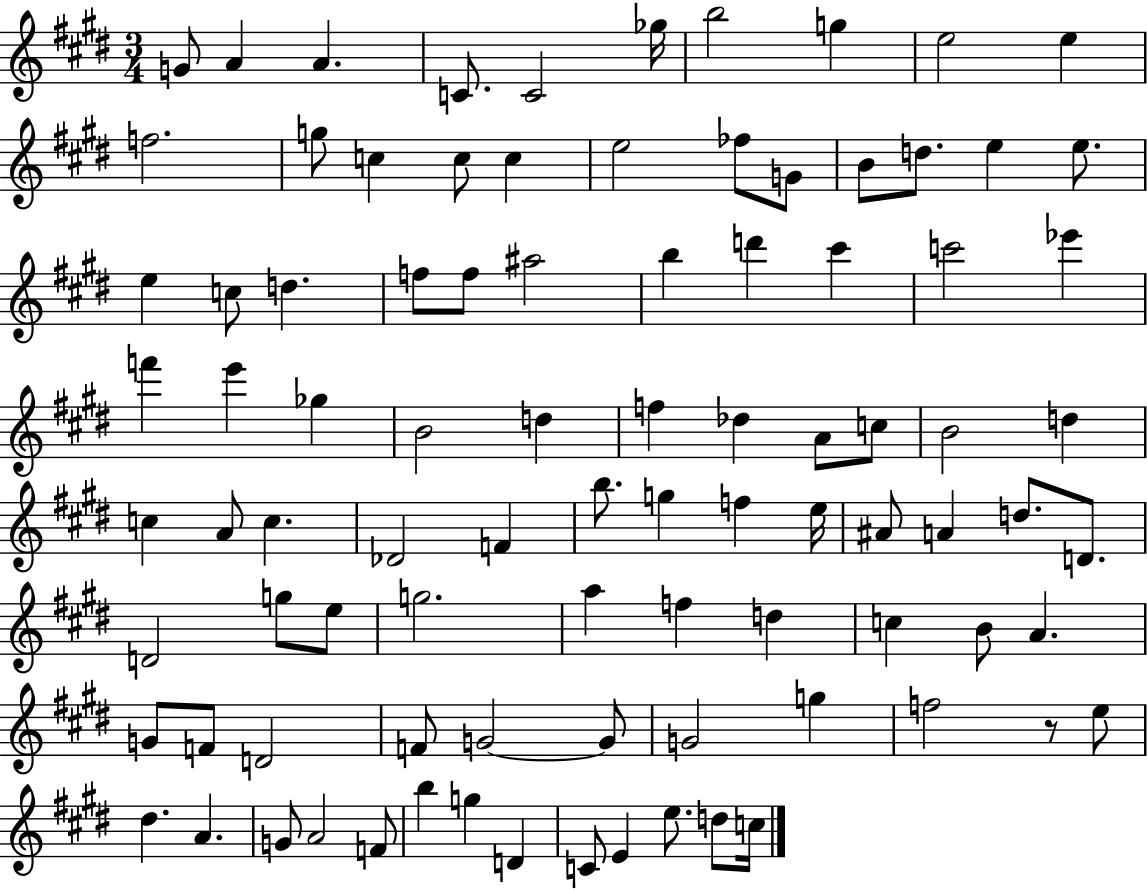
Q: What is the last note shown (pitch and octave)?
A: C5